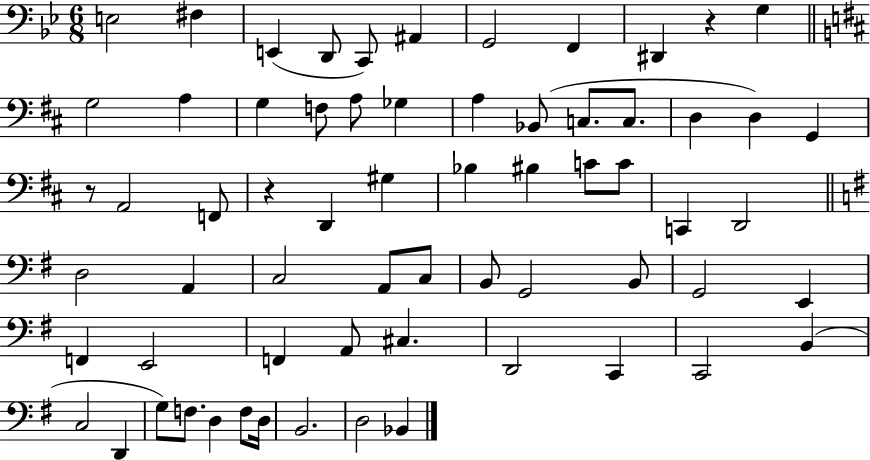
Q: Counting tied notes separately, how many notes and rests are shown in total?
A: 65